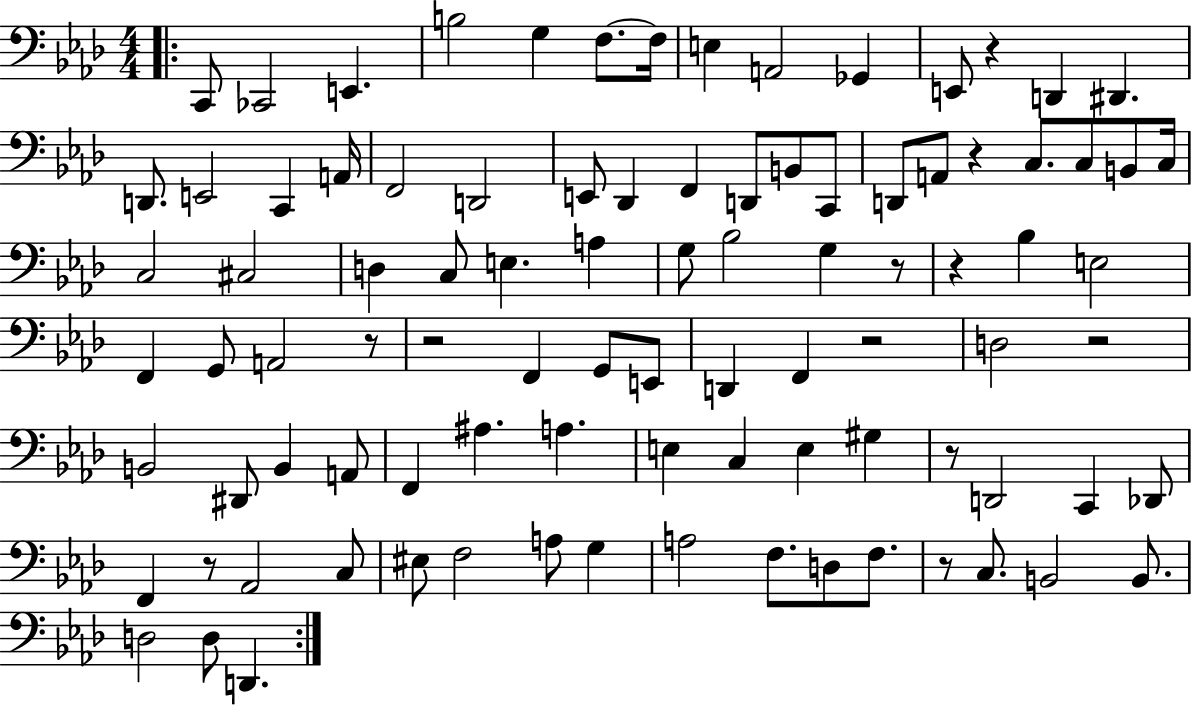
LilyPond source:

{
  \clef bass
  \numericTimeSignature
  \time 4/4
  \key aes \major
  \repeat volta 2 { \bar ".|:" c,8 ces,2 e,4. | b2 g4 f8.~ f16 | e4 a,2 ges,4 | e,8 r4 d,4 dis,4. | \break d,8. e,2 c,4 a,16 | f,2 d,2 | e,8 des,4 f,4 d,8 b,8 c,8 | d,8 a,8 r4 c8. c8 b,8 c16 | \break c2 cis2 | d4 c8 e4. a4 | g8 bes2 g4 r8 | r4 bes4 e2 | \break f,4 g,8 a,2 r8 | r2 f,4 g,8 e,8 | d,4 f,4 r2 | d2 r2 | \break b,2 dis,8 b,4 a,8 | f,4 ais4. a4. | e4 c4 e4 gis4 | r8 d,2 c,4 des,8 | \break f,4 r8 aes,2 c8 | eis8 f2 a8 g4 | a2 f8. d8 f8. | r8 c8. b,2 b,8. | \break d2 d8 d,4. | }
}